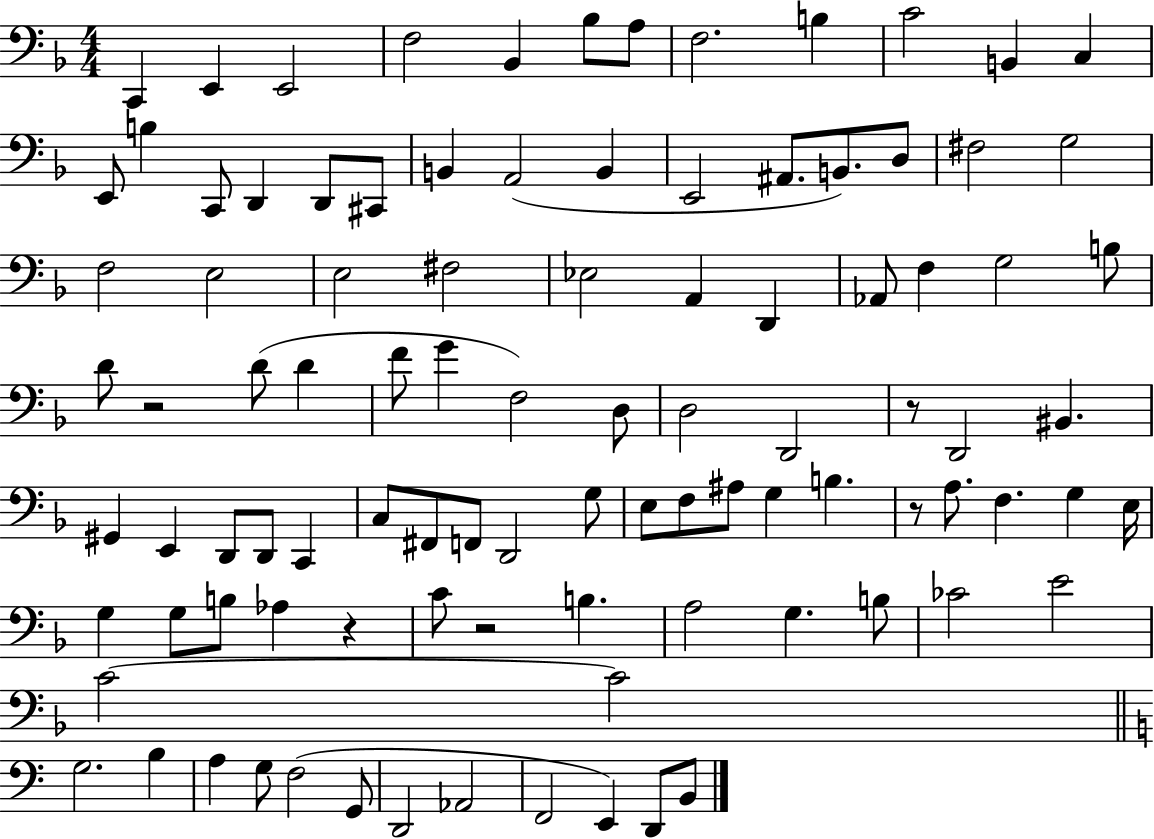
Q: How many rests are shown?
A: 5